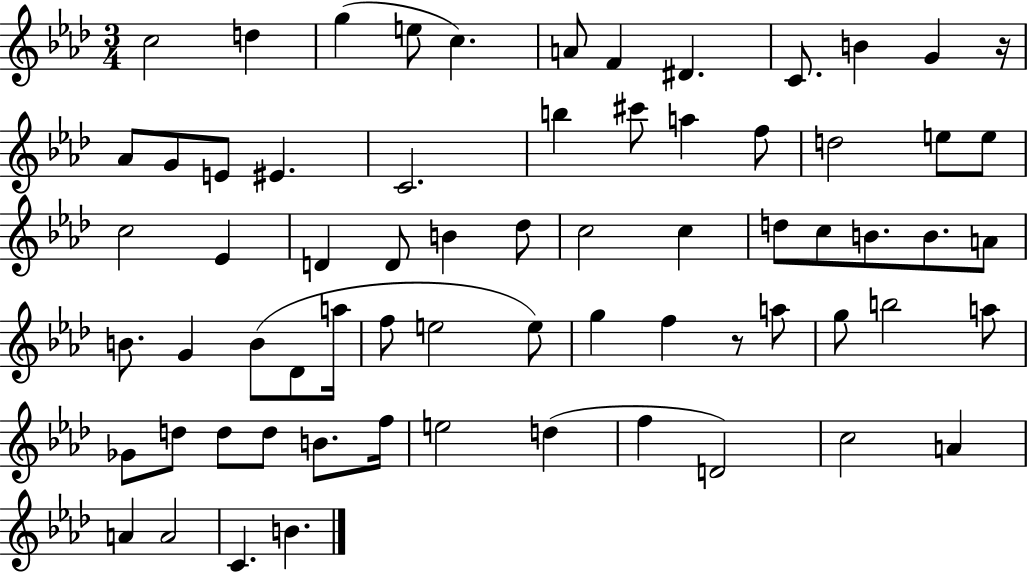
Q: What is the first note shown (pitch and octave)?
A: C5